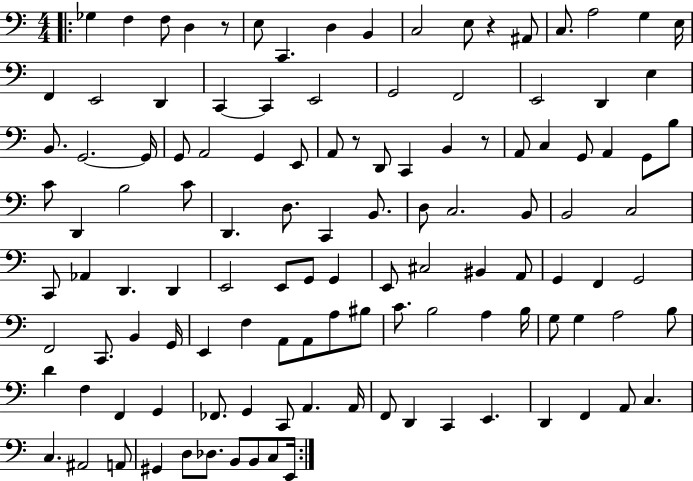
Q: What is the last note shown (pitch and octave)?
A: E2